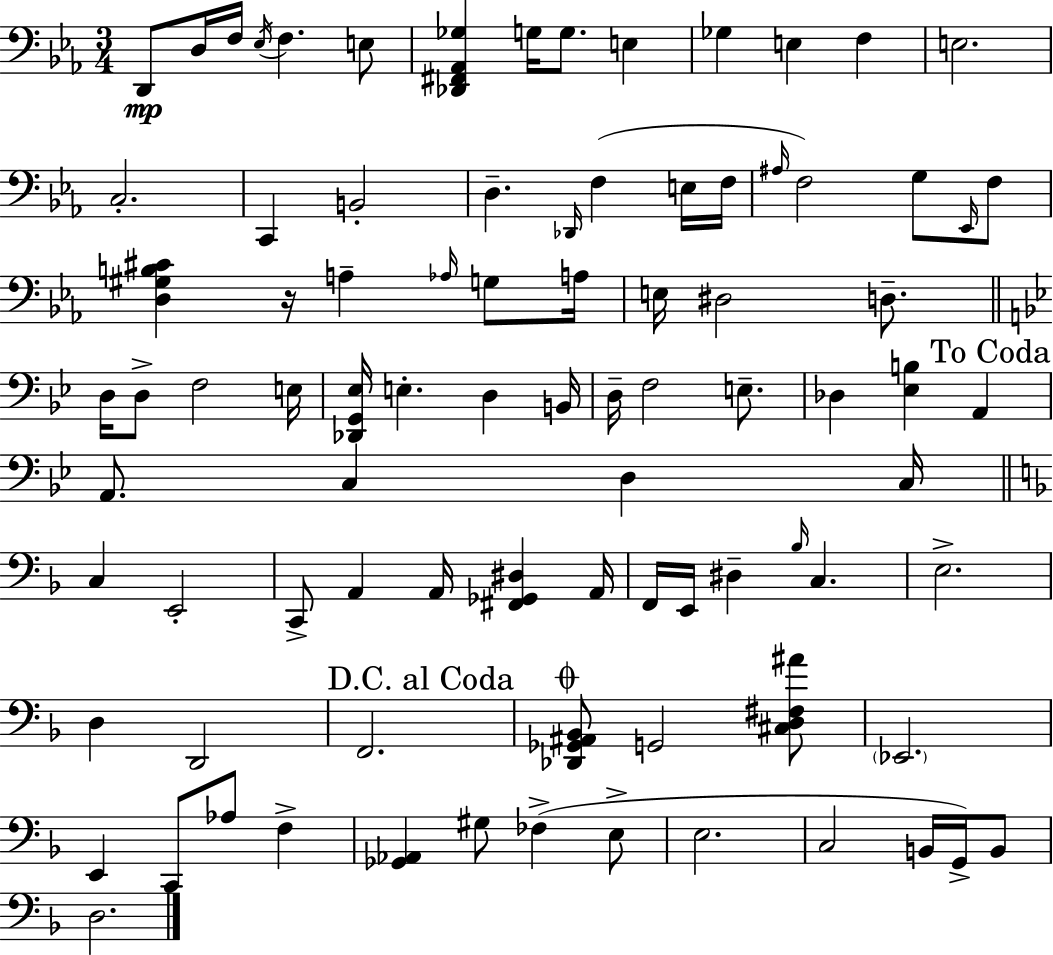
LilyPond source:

{
  \clef bass
  \numericTimeSignature
  \time 3/4
  \key ees \major
  d,8\mp d16 f16 \acciaccatura { ees16 } f4. e8 | <des, fis, aes, ges>4 g16 g8. e4 | ges4 e4 f4 | e2. | \break c2.-. | c,4 b,2-. | d4.-- \grace { des,16 }( f4 e16 f16 | \grace { ais16 } f2) g8 \grace { ees,16 } f8 | \break <d gis b cis'>4 r16 a4-- \grace { aes16 } g8 a16 | e16 dis2 d8.-- | \bar "||" \break \key bes \major d16 d8-> f2 e16 | <des, g, ees>16 e4.-. d4 b,16 | d16-- f2 e8.-- | des4 <ees b>4 a,4 | \break \once \override Score.RehearsalMark.break-visibility = #begin-of-line-invisible \once \override Score.RehearsalMark.self-alignment-X = #RIGHT \mark "To Coda" a,8. c4 d4 c16 | \bar "||" \break \key d \minor c4 e,2-. | c,8-> a,4 a,16 <fis, ges, dis>4 a,16 | f,16 e,16 dis4-- \grace { bes16 } c4. | e2.-> | \break d4 d,2 | f,2. | \once \override Score.RehearsalMark.break-visibility = #begin-of-line-invisible \once \override Score.RehearsalMark.self-alignment-X = #RIGHT \mark "D.C. al Coda" <>^\markup { \musicglyph "scripts.coda" } <des, ges, ais, bes,>8 g,2 <cis d fis ais'>8 | \parenthesize ees,2. | \break e,4 c,8 aes8 f4-> | <ges, aes,>4 gis8 fes4->( e8-> | e2. | c2 b,16 g,16->) b,8 | \break d2. | \bar "|."
}